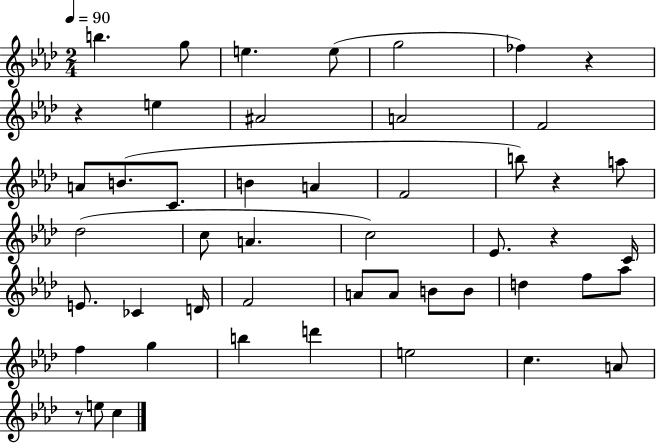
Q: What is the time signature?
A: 2/4